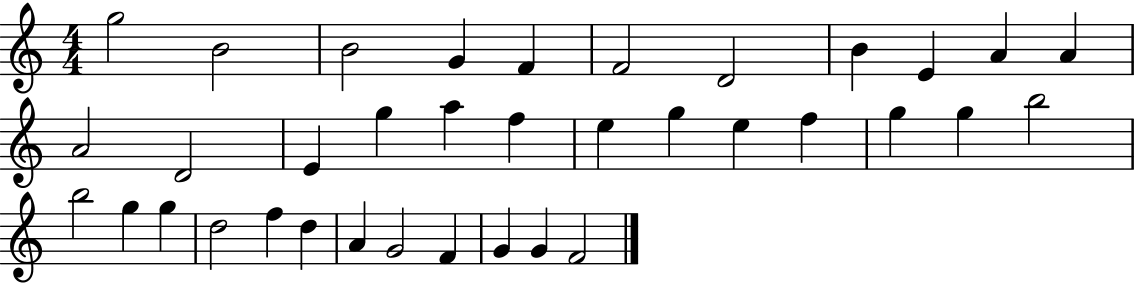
X:1
T:
M:4/4
L:1/8
K:C
g4 B4 | B4 G2 F2 | F4 D4 | B2 E2 A2 A2 |
A4 D4 | E2 g2 a2 f2 | e2 g2 e2 f2 | g2 g2 b4 |
b4 g2 g2 | d4 f2 d2 | A2 G4 F2 | G2 G2 F4 |]